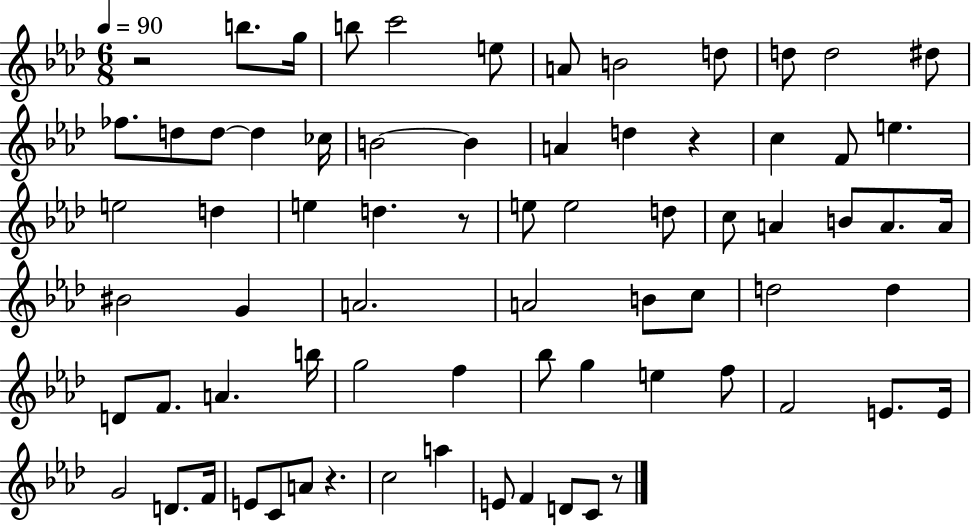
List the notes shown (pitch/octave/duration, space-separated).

R/h B5/e. G5/s B5/e C6/h E5/e A4/e B4/h D5/e D5/e D5/h D#5/e Fb5/e. D5/e D5/e D5/q Cb5/s B4/h B4/q A4/q D5/q R/q C5/q F4/e E5/q. E5/h D5/q E5/q D5/q. R/e E5/e E5/h D5/e C5/e A4/q B4/e A4/e. A4/s B#4/h G4/q A4/h. A4/h B4/e C5/e D5/h D5/q D4/e F4/e. A4/q. B5/s G5/h F5/q Bb5/e G5/q E5/q F5/e F4/h E4/e. E4/s G4/h D4/e. F4/s E4/e C4/e A4/e R/q. C5/h A5/q E4/e F4/q D4/e C4/e R/e